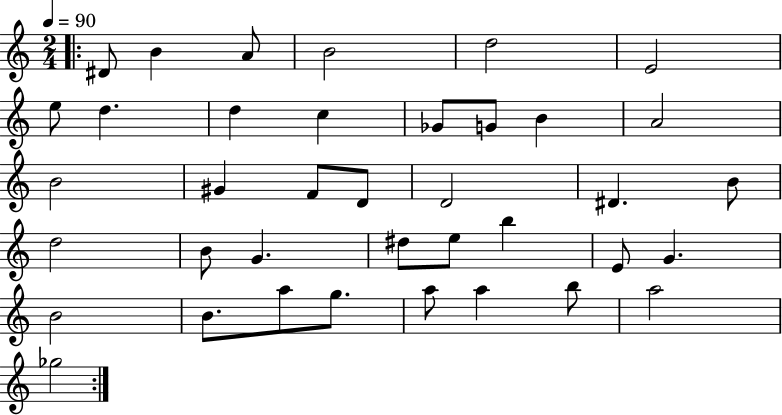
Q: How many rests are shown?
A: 0